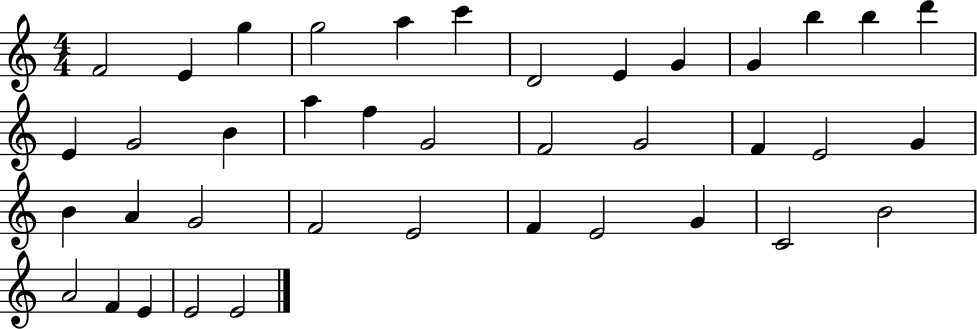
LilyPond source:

{
  \clef treble
  \numericTimeSignature
  \time 4/4
  \key c \major
  f'2 e'4 g''4 | g''2 a''4 c'''4 | d'2 e'4 g'4 | g'4 b''4 b''4 d'''4 | \break e'4 g'2 b'4 | a''4 f''4 g'2 | f'2 g'2 | f'4 e'2 g'4 | \break b'4 a'4 g'2 | f'2 e'2 | f'4 e'2 g'4 | c'2 b'2 | \break a'2 f'4 e'4 | e'2 e'2 | \bar "|."
}